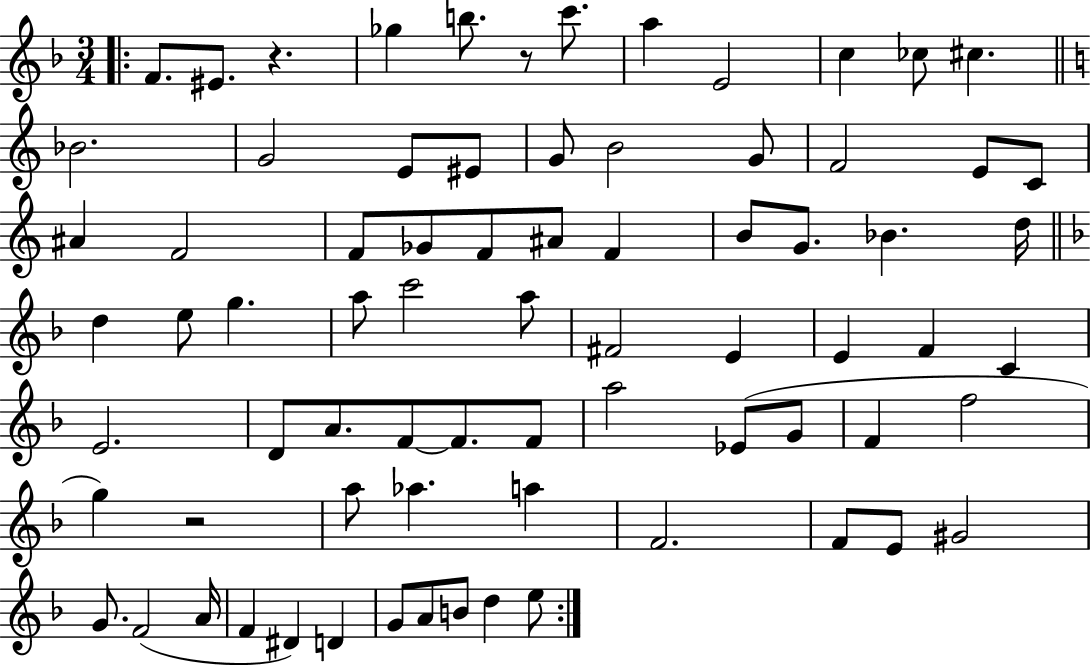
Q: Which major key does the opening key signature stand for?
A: F major